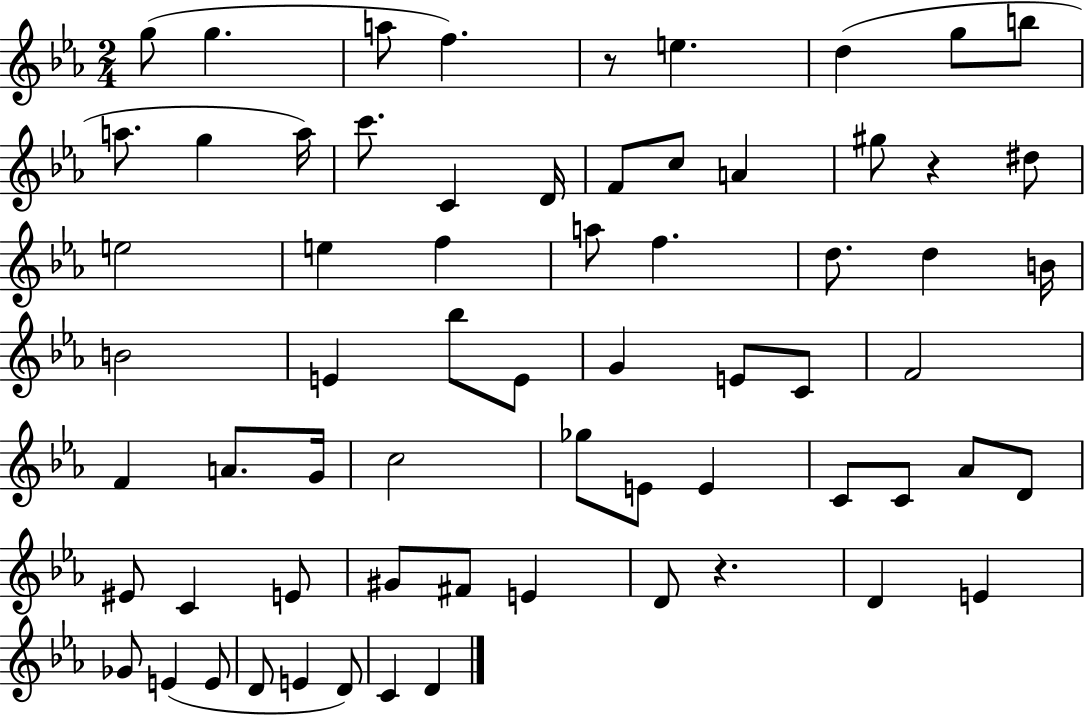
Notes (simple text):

G5/e G5/q. A5/e F5/q. R/e E5/q. D5/q G5/e B5/e A5/e. G5/q A5/s C6/e. C4/q D4/s F4/e C5/e A4/q G#5/e R/q D#5/e E5/h E5/q F5/q A5/e F5/q. D5/e. D5/q B4/s B4/h E4/q Bb5/e E4/e G4/q E4/e C4/e F4/h F4/q A4/e. G4/s C5/h Gb5/e E4/e E4/q C4/e C4/e Ab4/e D4/e E#4/e C4/q E4/e G#4/e F#4/e E4/q D4/e R/q. D4/q E4/q Gb4/e E4/q E4/e D4/e E4/q D4/e C4/q D4/q